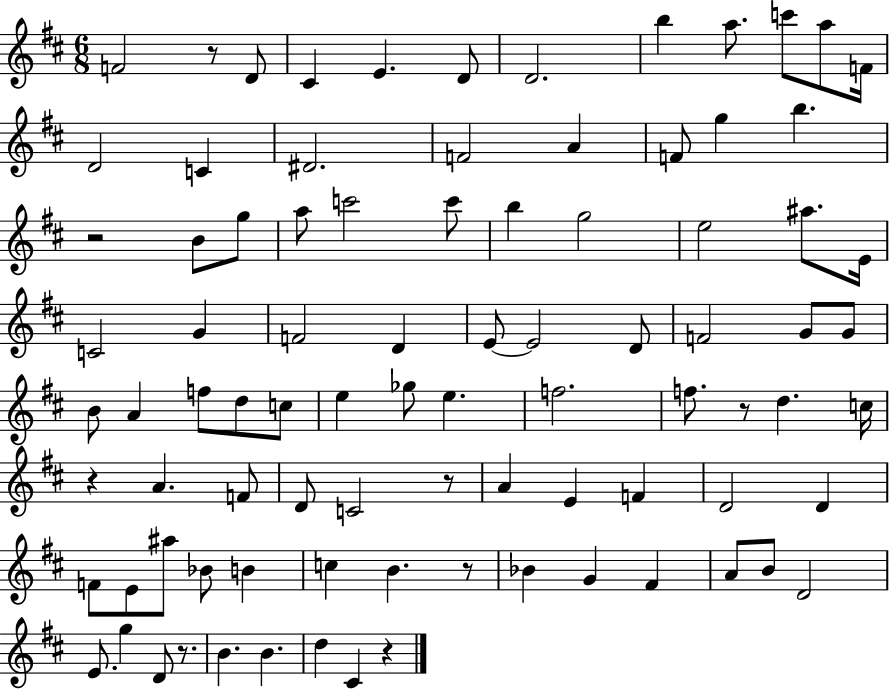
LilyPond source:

{
  \clef treble
  \numericTimeSignature
  \time 6/8
  \key d \major
  f'2 r8 d'8 | cis'4 e'4. d'8 | d'2. | b''4 a''8. c'''8 a''8 f'16 | \break d'2 c'4 | dis'2. | f'2 a'4 | f'8 g''4 b''4. | \break r2 b'8 g''8 | a''8 c'''2 c'''8 | b''4 g''2 | e''2 ais''8. e'16 | \break c'2 g'4 | f'2 d'4 | e'8~ e'2 d'8 | f'2 g'8 g'8 | \break b'8 a'4 f''8 d''8 c''8 | e''4 ges''8 e''4. | f''2. | f''8. r8 d''4. c''16 | \break r4 a'4. f'8 | d'8 c'2 r8 | a'4 e'4 f'4 | d'2 d'4 | \break f'8 e'8 ais''8 bes'8 b'4 | c''4 b'4. r8 | bes'4 g'4 fis'4 | a'8 b'8 d'2 | \break e'8. g''4 d'8 r8. | b'4. b'4. | d''4 cis'4 r4 | \bar "|."
}